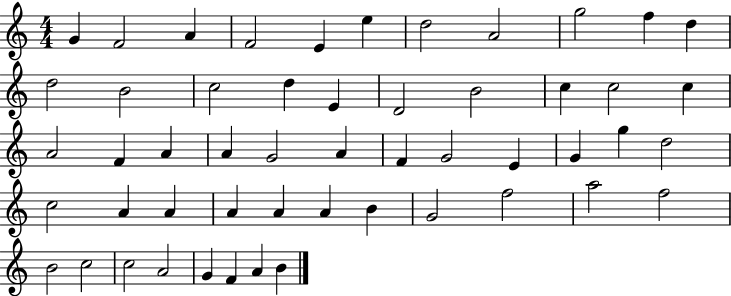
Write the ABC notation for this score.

X:1
T:
M:4/4
L:1/8
K:C
G2 F4 A2 | F4 E2 e2 | d4 A4 | g4 f2 d2 |
d4 B4 | c4 d2 E2 | D4 B4 | c2 c4 c2 |
A4 F2 A2 | A2 G4 A2 | F2 G4 E2 | G2 g2 d4 |
c4 A2 A2 | A2 A2 A2 B2 | G4 f4 | a4 f4 |
B4 c4 | c4 A4 | G2 F2 A2 B2 |]